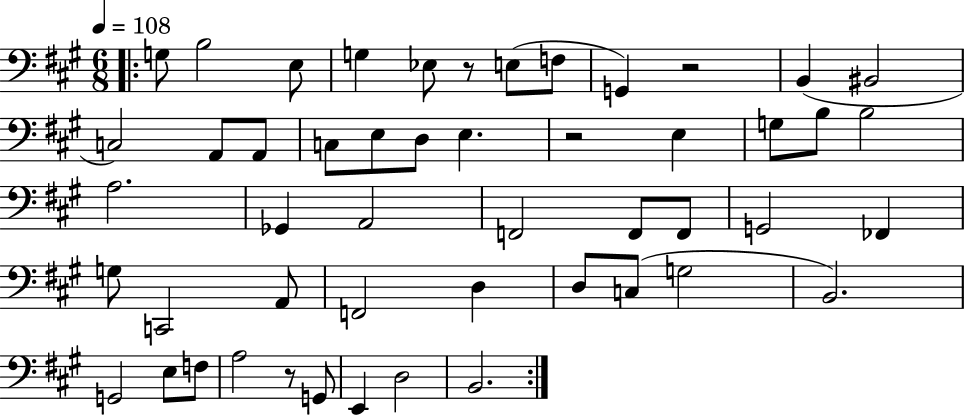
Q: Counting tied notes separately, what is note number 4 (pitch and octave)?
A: G3